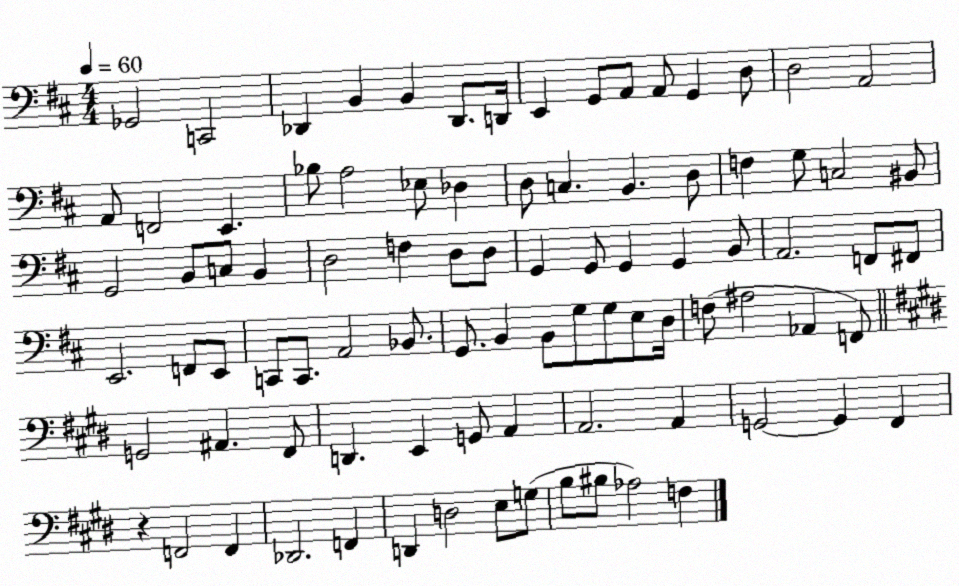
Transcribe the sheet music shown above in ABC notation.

X:1
T:
M:4/4
L:1/8
Q:1/4=60
K:D clef=bass
_G,,4 =C,,4 | _D,,2 B,,2 B,,2 _D,,3/2 =D,,/2 | E,,2 G,, A,, A,, G,,2 D, | D,4 A,,4 |
A,, =F,,4 E,,3 | _B, A,4 _E, _D,2 | D, =C,3 B,,3 D, | =F,2 G, =C,4 ^B,, |
G,,4 B,, =C, B,,2 | D,4 =F,2 D, D, | G,,2 G,, G,,2 G,,2 B,, | A,,6 =F,, ^F,, |
E,,6 =F,, E,, | =C,, =C,,3/2 A,,4 _B,,3/2 | G,,3/2 B,,2 B,, G, G, E, D,/2 | (=F, ^A,4 _A,,2 =F,,) ||
K:E clef=bass
=G,,4 ^A,,3 F,, | =D,,3 E,,2 =G,, A,,2 | A,,6 A,,2 | =G,,4- =G,,2 F,,2 |
z2 =F,,4 =F,,2 | _D,,6 =F,,2 | =D,,2 =D,4 E, (=G, | B, ^B, _A,4) =F,2 |]